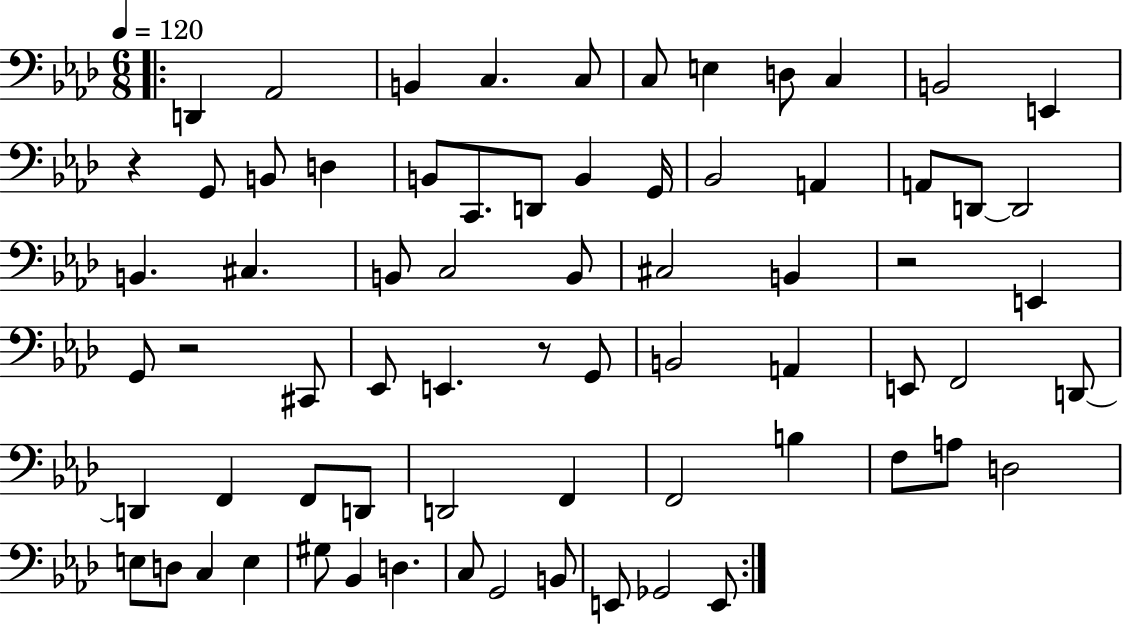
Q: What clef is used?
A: bass